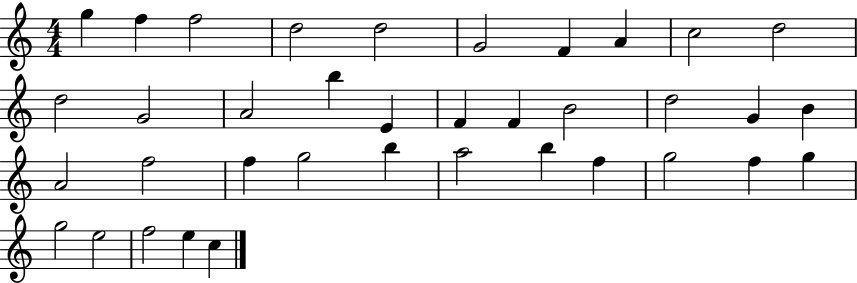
X:1
T:
M:4/4
L:1/8
K:C
g2 f2 f4 | d4 d4 | G4 F2 A2 | c4 d4 |
d4 G4 | A4 b2 E2 | F2 F2 B4 | d4 G2 B2 |
A4 f4 | f2 g4 b2 | a4 b2 f2 | g4 f2 g2 |
g4 e4 | f4 e2 c2 |]